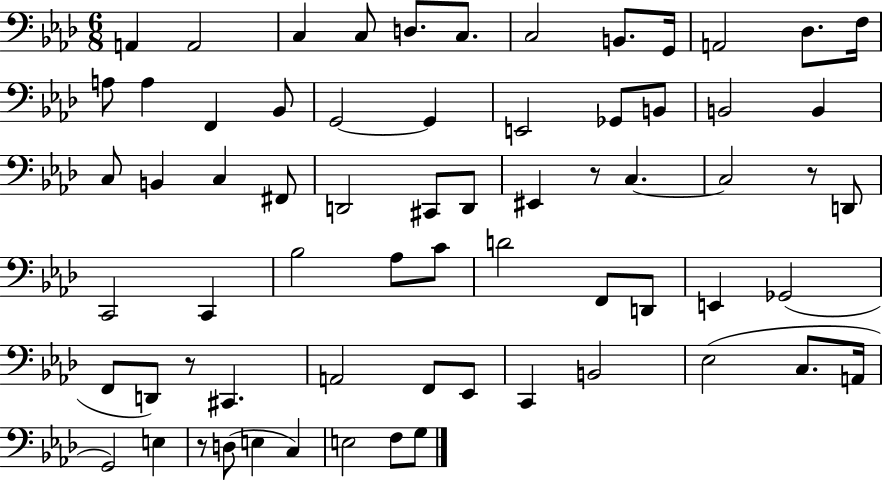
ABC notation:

X:1
T:
M:6/8
L:1/8
K:Ab clef=bass
=A,,2 =A,,4 | C,2 C, =D,3/2 C,3/2 | C,4 =B,,3/2 G,,/2 | =A,,4 D,3/2 F,/2 |
=A, =A,2 F,,2 B,, | G,,4- G,,2 | =E,,4 _G,, =B,, | =B,,4 =B,,2 |
C, =B,,2 C,2 ^F,, | =D,,4 ^C,, =D,, | ^E,,2 z C,3- | C,4 z =D,, |
C,,4 C,,2 | B,4 A, C | =D4 F,, =D,, | =E,,2 (_G,,4 |
F,, =D,,) z ^C,,3 | =A,,4 F,, E,, | C,,2 =B,,4 | (E,4 C,3/2 =A,,/2 |
G,,4) =E,2 | z (=D, =E,2 C,2) | =E,4 F, G, |]